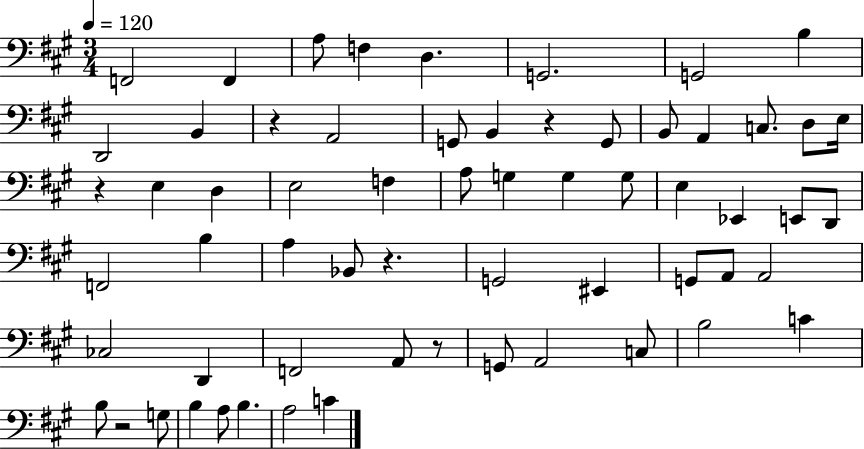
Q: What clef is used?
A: bass